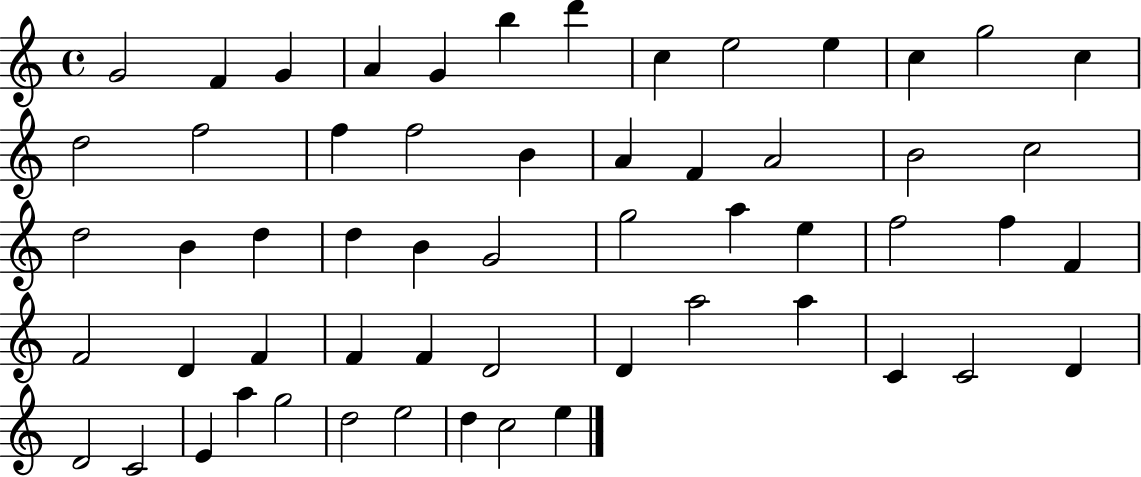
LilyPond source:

{
  \clef treble
  \time 4/4
  \defaultTimeSignature
  \key c \major
  g'2 f'4 g'4 | a'4 g'4 b''4 d'''4 | c''4 e''2 e''4 | c''4 g''2 c''4 | \break d''2 f''2 | f''4 f''2 b'4 | a'4 f'4 a'2 | b'2 c''2 | \break d''2 b'4 d''4 | d''4 b'4 g'2 | g''2 a''4 e''4 | f''2 f''4 f'4 | \break f'2 d'4 f'4 | f'4 f'4 d'2 | d'4 a''2 a''4 | c'4 c'2 d'4 | \break d'2 c'2 | e'4 a''4 g''2 | d''2 e''2 | d''4 c''2 e''4 | \break \bar "|."
}